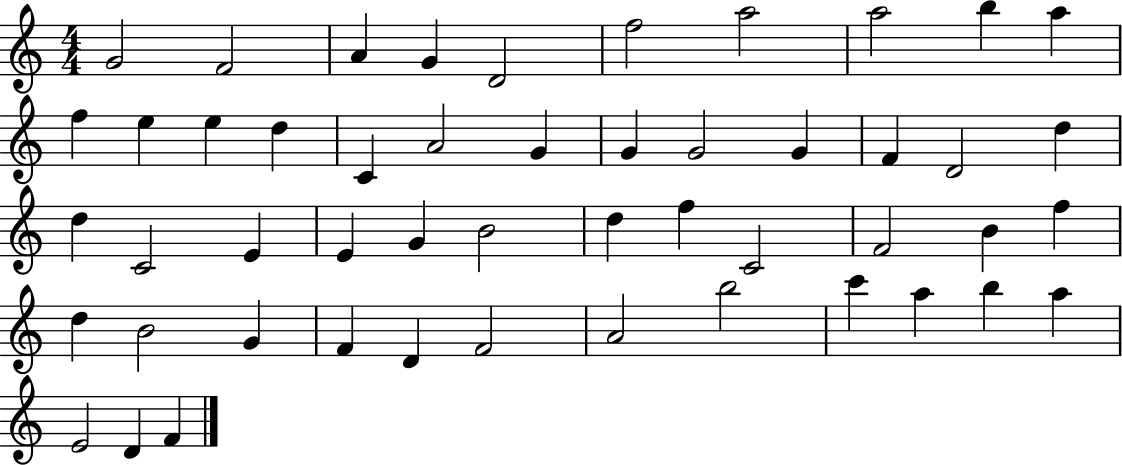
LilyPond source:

{
  \clef treble
  \numericTimeSignature
  \time 4/4
  \key c \major
  g'2 f'2 | a'4 g'4 d'2 | f''2 a''2 | a''2 b''4 a''4 | \break f''4 e''4 e''4 d''4 | c'4 a'2 g'4 | g'4 g'2 g'4 | f'4 d'2 d''4 | \break d''4 c'2 e'4 | e'4 g'4 b'2 | d''4 f''4 c'2 | f'2 b'4 f''4 | \break d''4 b'2 g'4 | f'4 d'4 f'2 | a'2 b''2 | c'''4 a''4 b''4 a''4 | \break e'2 d'4 f'4 | \bar "|."
}